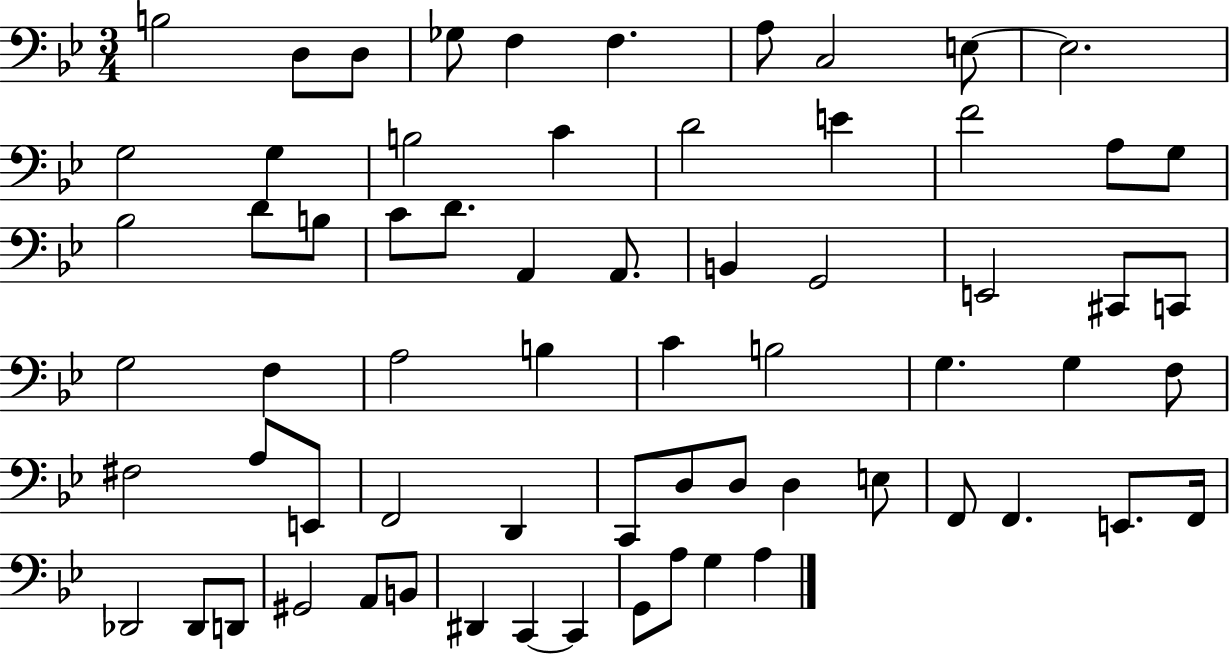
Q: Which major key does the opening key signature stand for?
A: Bb major